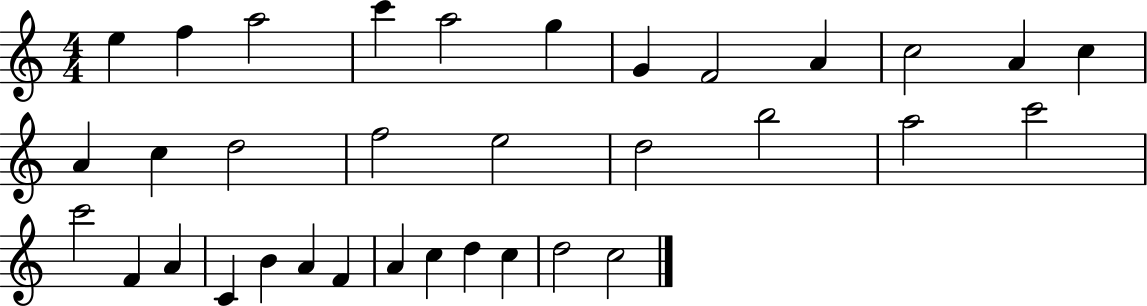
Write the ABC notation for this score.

X:1
T:
M:4/4
L:1/8
K:C
e2 f2 a4 | c'2 a4 g2 | G2 F4 A2 | c4 A2 c2 |
A2 c2 d4 | f4 e4 | d4 b4 | a4 c'4 |
c'4 F2 A2 | C2 B2 A2 F2 | A2 c2 d2 c2 | d4 c4 |]